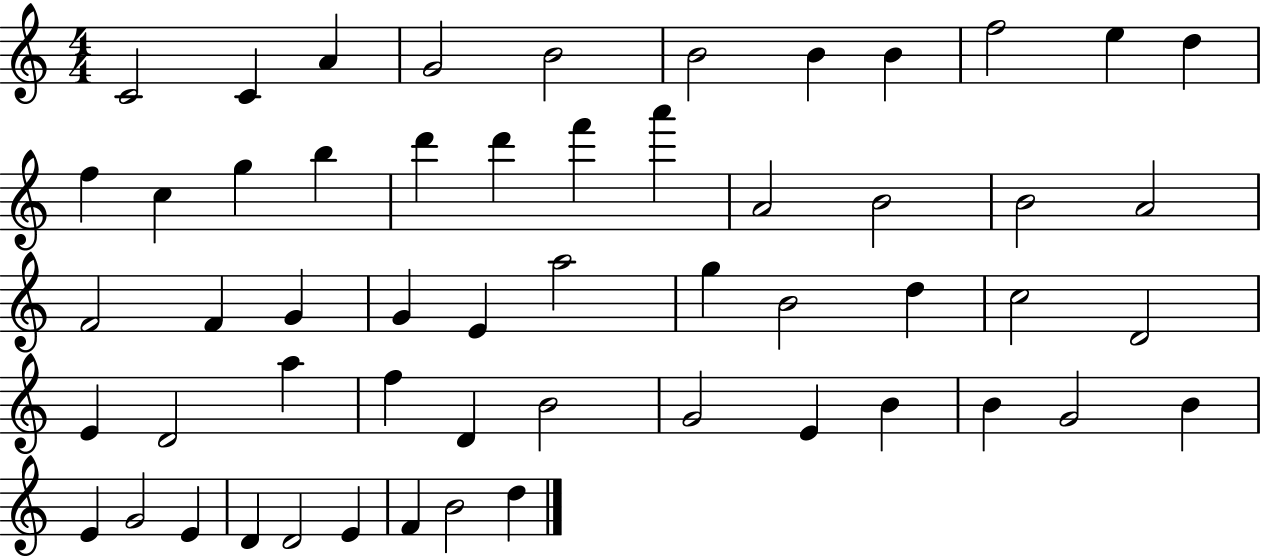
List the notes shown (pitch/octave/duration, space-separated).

C4/h C4/q A4/q G4/h B4/h B4/h B4/q B4/q F5/h E5/q D5/q F5/q C5/q G5/q B5/q D6/q D6/q F6/q A6/q A4/h B4/h B4/h A4/h F4/h F4/q G4/q G4/q E4/q A5/h G5/q B4/h D5/q C5/h D4/h E4/q D4/h A5/q F5/q D4/q B4/h G4/h E4/q B4/q B4/q G4/h B4/q E4/q G4/h E4/q D4/q D4/h E4/q F4/q B4/h D5/q